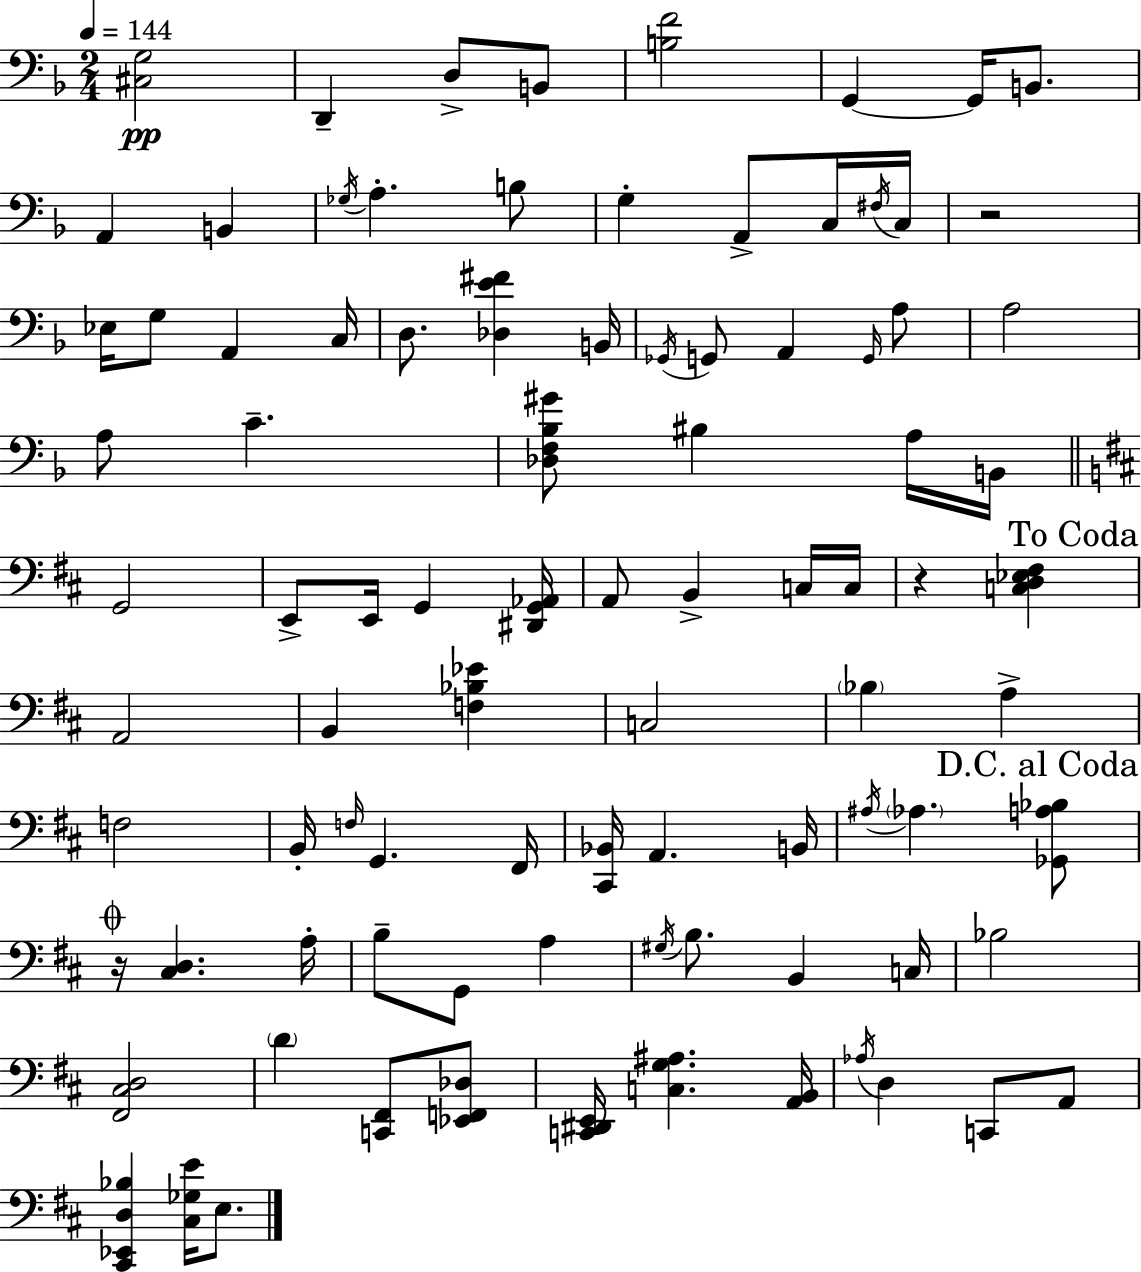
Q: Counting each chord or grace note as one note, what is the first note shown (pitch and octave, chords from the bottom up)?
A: [C#3,G3]